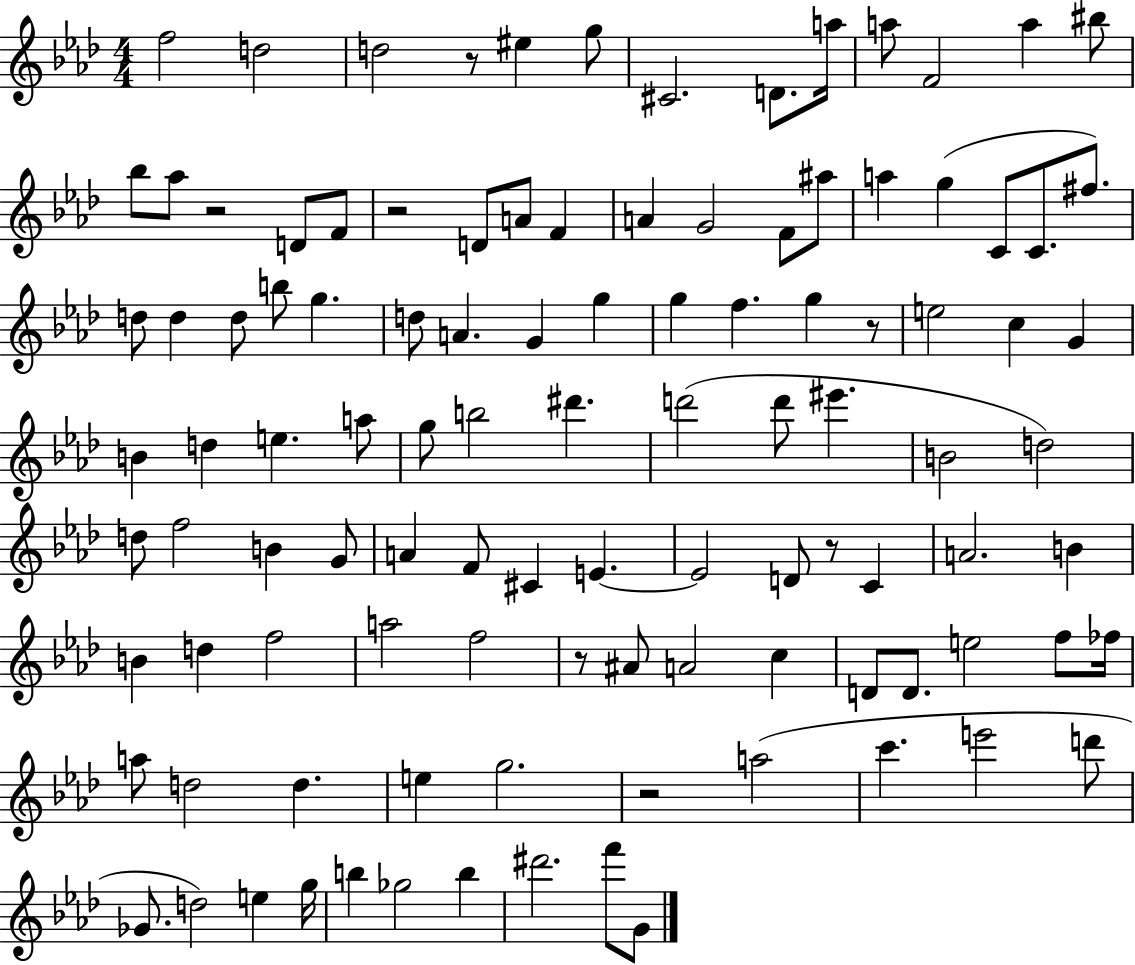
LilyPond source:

{
  \clef treble
  \numericTimeSignature
  \time 4/4
  \key aes \major
  f''2 d''2 | d''2 r8 eis''4 g''8 | cis'2. d'8. a''16 | a''8 f'2 a''4 bis''8 | \break bes''8 aes''8 r2 d'8 f'8 | r2 d'8 a'8 f'4 | a'4 g'2 f'8 ais''8 | a''4 g''4( c'8 c'8. fis''8.) | \break d''8 d''4 d''8 b''8 g''4. | d''8 a'4. g'4 g''4 | g''4 f''4. g''4 r8 | e''2 c''4 g'4 | \break b'4 d''4 e''4. a''8 | g''8 b''2 dis'''4. | d'''2( d'''8 eis'''4. | b'2 d''2) | \break d''8 f''2 b'4 g'8 | a'4 f'8 cis'4 e'4.~ | e'2 d'8 r8 c'4 | a'2. b'4 | \break b'4 d''4 f''2 | a''2 f''2 | r8 ais'8 a'2 c''4 | d'8 d'8. e''2 f''8 fes''16 | \break a''8 d''2 d''4. | e''4 g''2. | r2 a''2( | c'''4. e'''2 d'''8 | \break ges'8. d''2) e''4 g''16 | b''4 ges''2 b''4 | dis'''2. f'''8 g'8 | \bar "|."
}